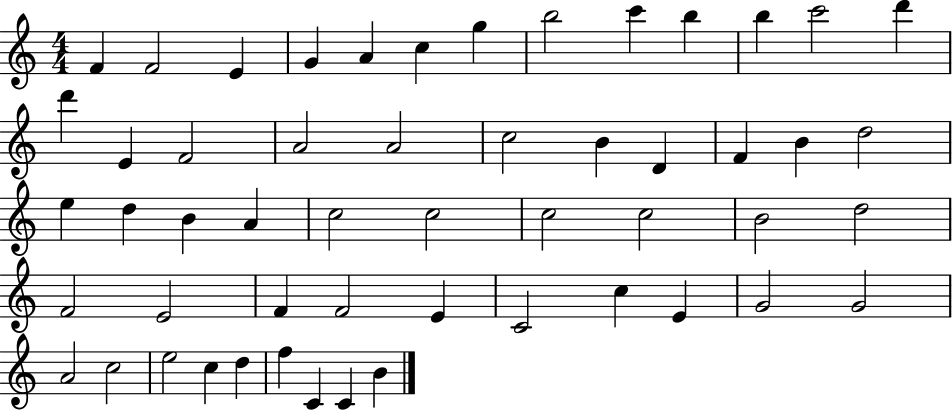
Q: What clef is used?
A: treble